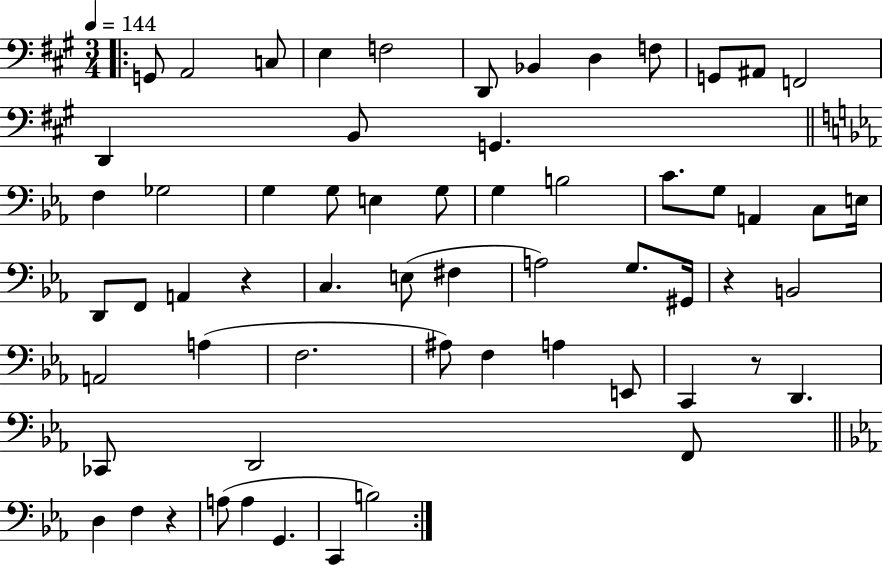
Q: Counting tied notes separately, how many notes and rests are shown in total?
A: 61